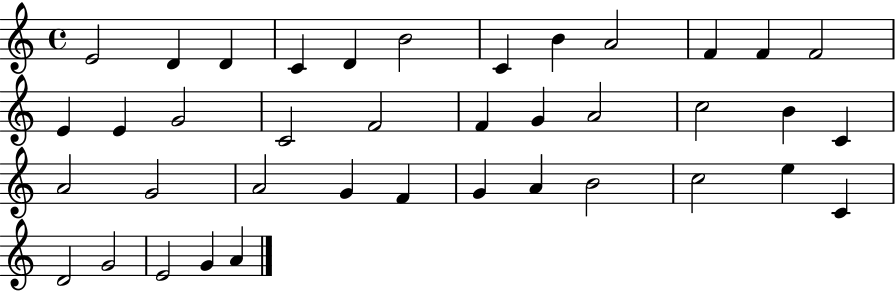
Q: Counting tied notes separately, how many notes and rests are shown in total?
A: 39